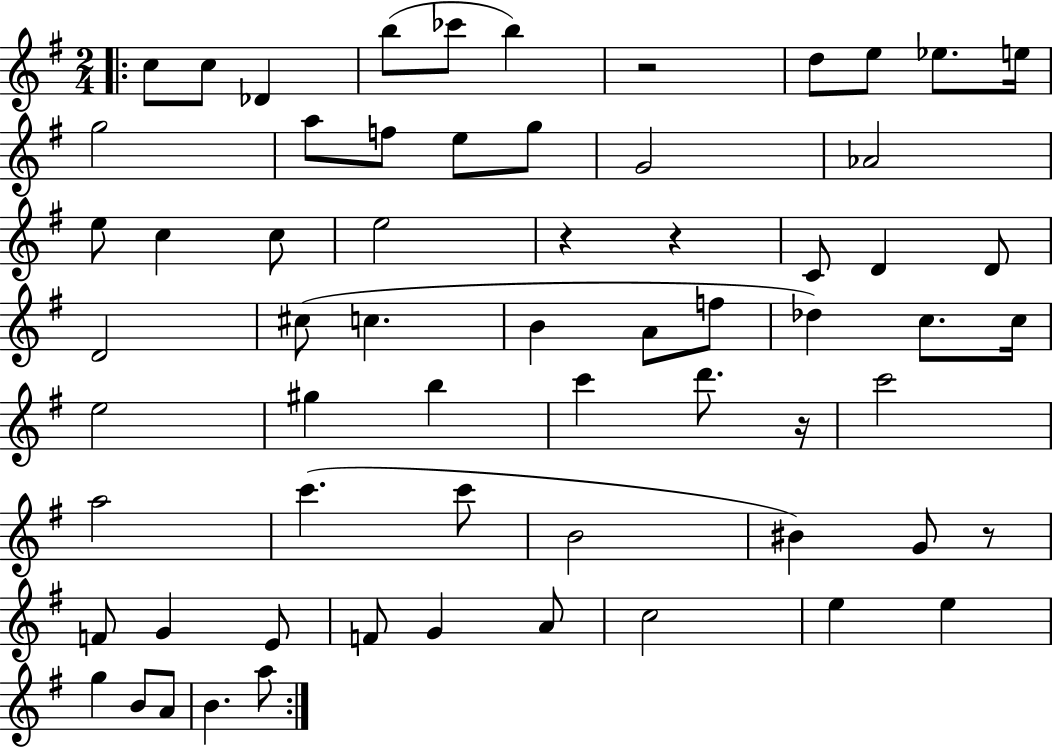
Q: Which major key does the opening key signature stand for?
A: G major